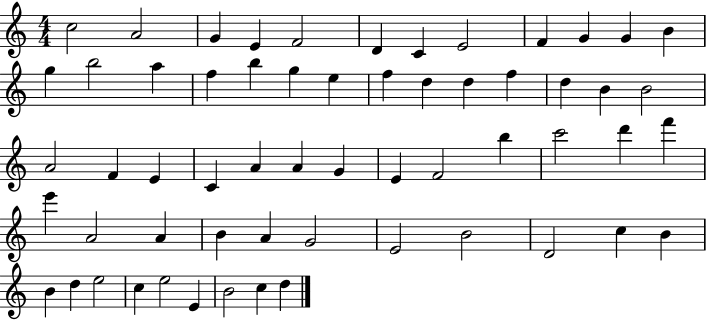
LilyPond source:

{
  \clef treble
  \numericTimeSignature
  \time 4/4
  \key c \major
  c''2 a'2 | g'4 e'4 f'2 | d'4 c'4 e'2 | f'4 g'4 g'4 b'4 | \break g''4 b''2 a''4 | f''4 b''4 g''4 e''4 | f''4 d''4 d''4 f''4 | d''4 b'4 b'2 | \break a'2 f'4 e'4 | c'4 a'4 a'4 g'4 | e'4 f'2 b''4 | c'''2 d'''4 f'''4 | \break e'''4 a'2 a'4 | b'4 a'4 g'2 | e'2 b'2 | d'2 c''4 b'4 | \break b'4 d''4 e''2 | c''4 e''2 e'4 | b'2 c''4 d''4 | \bar "|."
}